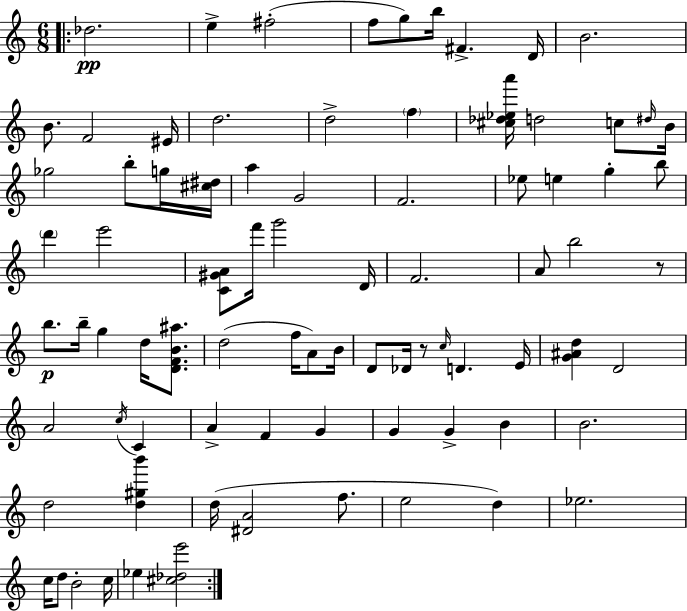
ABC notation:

X:1
T:
M:6/8
L:1/8
K:Am
|: !pp!_d6 | !accent!e2 (.^f4 | f g) b/2 !accent!^F3 D/2 | B6 |
B3/2 F4 ^E/2 | d6 | !accent!d4 f2 | [^c_d_ea']/2 =d4 =c {^d/2} B/2 |
_g4 .b =g/2 [^c^d]/2 | a2 G4 | F6 | _e =e2 .g2 b |
d'2 e'4 | [C^GA] f'/2 =g'4 D/2 | F6 | A b4 z |
!p!b3/2 !tenuto!b/2 g2 d/2 [DFB^a]3/2 | (d4 f/2 A) B/2 | D _D/2 z {c/2} =D3 E/2 | [G^Ad]2 D4 |
A4 {/c/2} C2 | !accent!A2 F2 G2 | G2 !accent!G2 B2 | B6 |
d4 [d^gb']2 | (d/2 [^DA]4 f3/2 | e4 d2) | _e6 |
c/2 d .B4 c/2 | _e2 [^c_d=e']4 :|